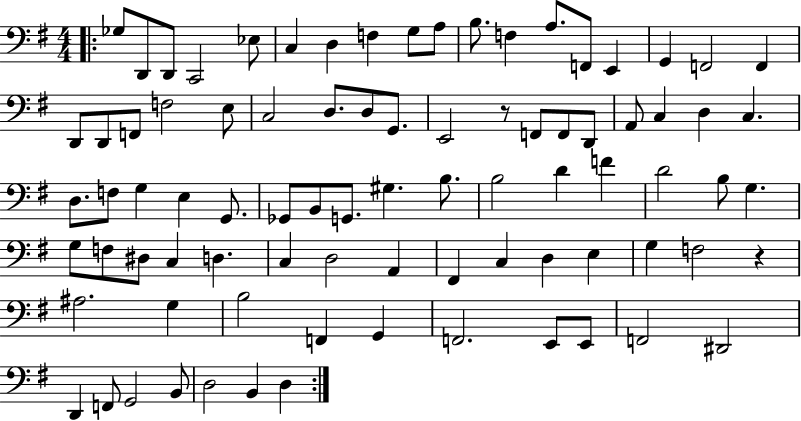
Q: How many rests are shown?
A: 2